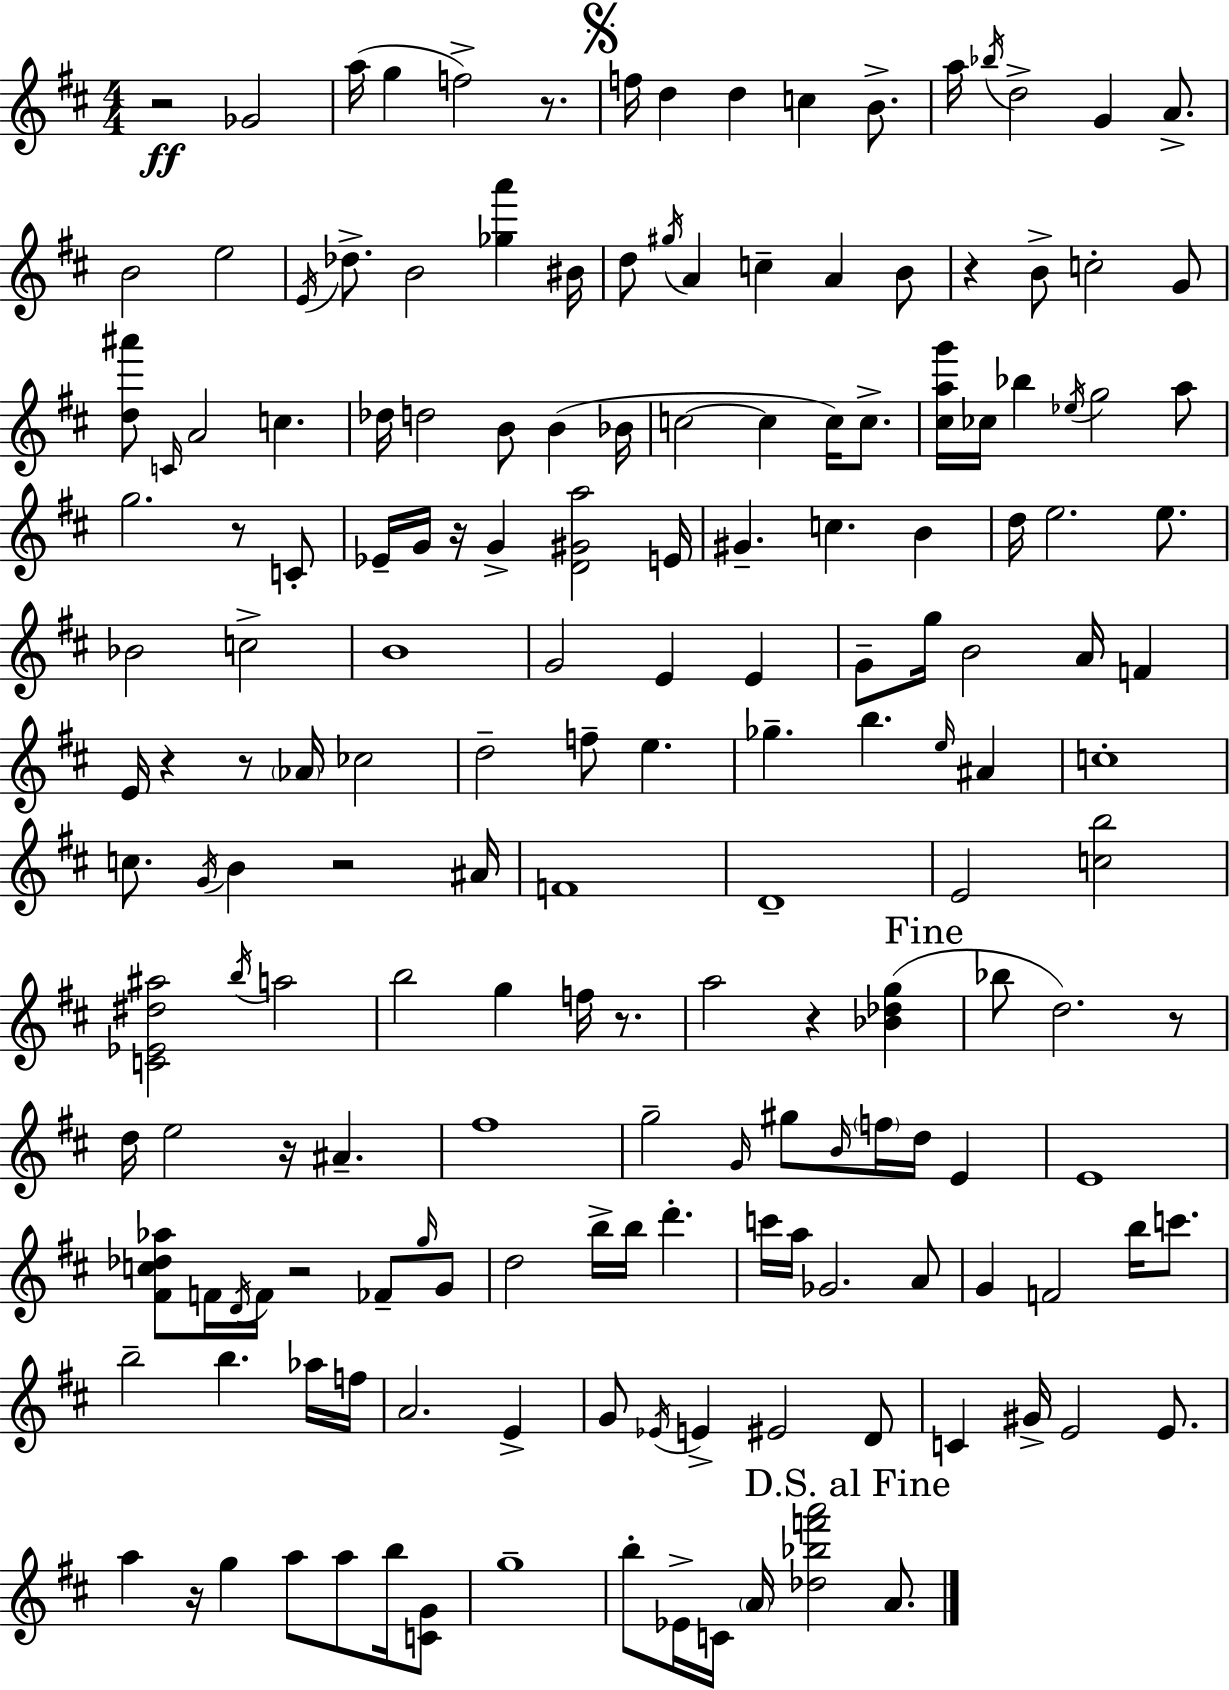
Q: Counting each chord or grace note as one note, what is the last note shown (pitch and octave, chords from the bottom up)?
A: A4